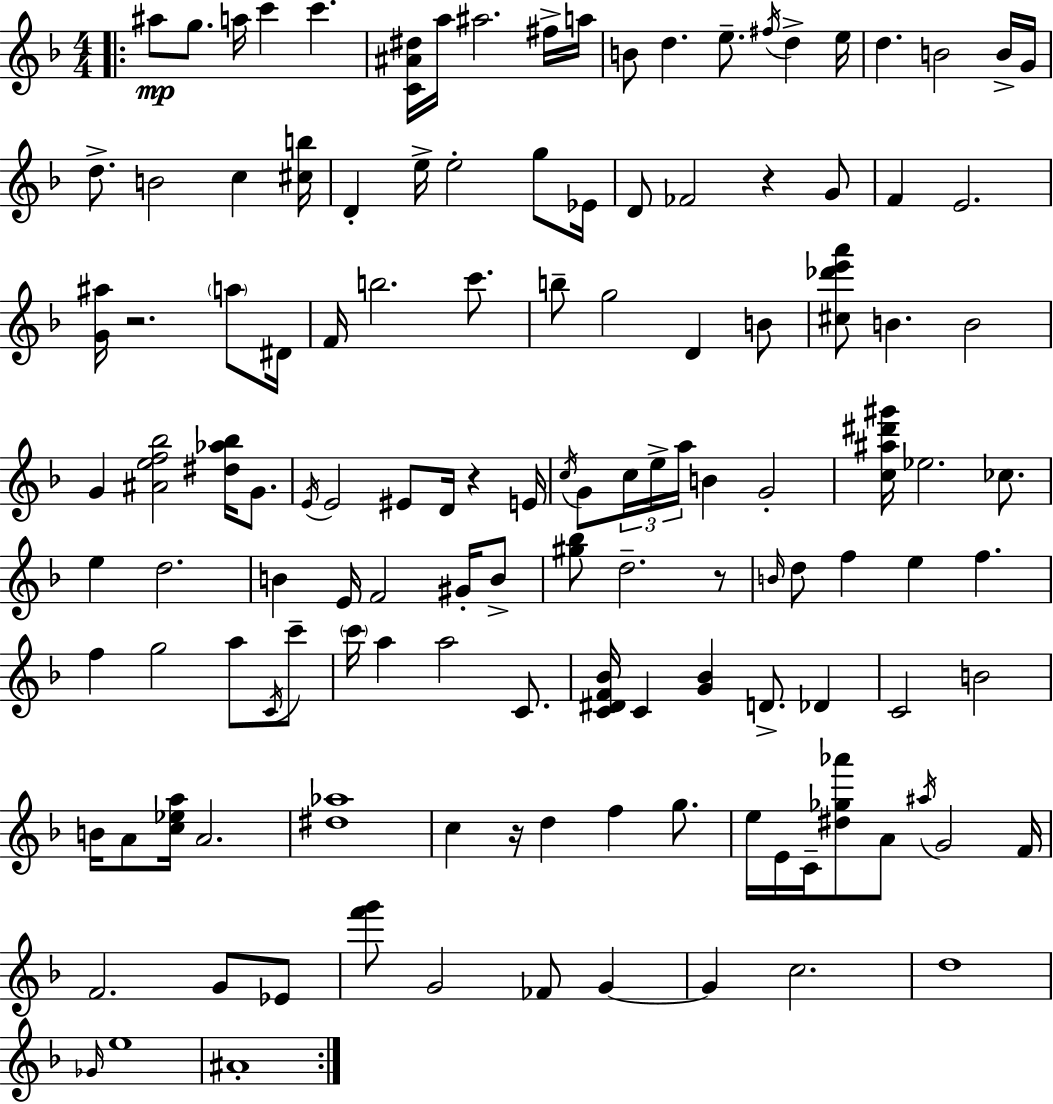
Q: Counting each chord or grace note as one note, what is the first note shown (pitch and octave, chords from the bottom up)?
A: A#5